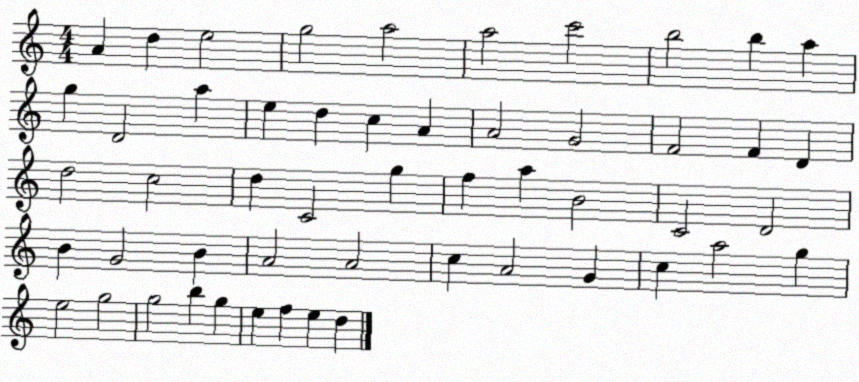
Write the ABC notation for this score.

X:1
T:
M:4/4
L:1/8
K:C
A2 d2 e4 | g4 a4 | a4 c'4 | b4 b2 a2 |
g2 D4 a2 | e2 d2 c2 A2 | A4 G4 | F4 F2 D2 |
d4 c4 | d2 C4 g2 | f2 a2 B4 | C4 D4 |
B2 G4 B2 | A4 A4 | c2 A4 G2 | c2 a4 g2 |
e4 g4 | g4 b2 g2 | e2 f2 e2 d2 |]